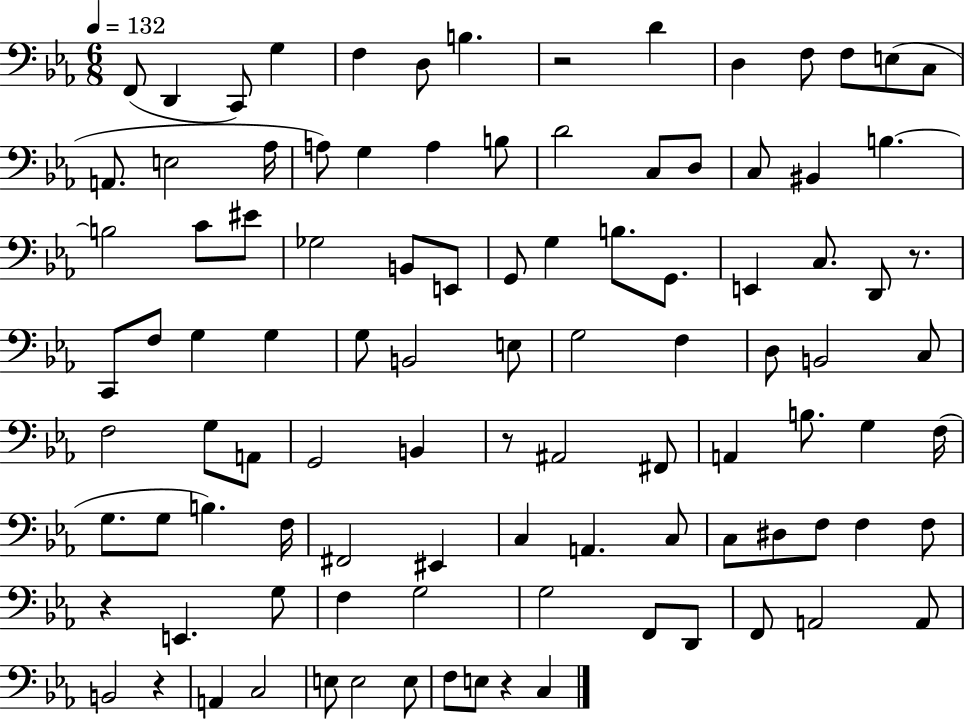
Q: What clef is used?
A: bass